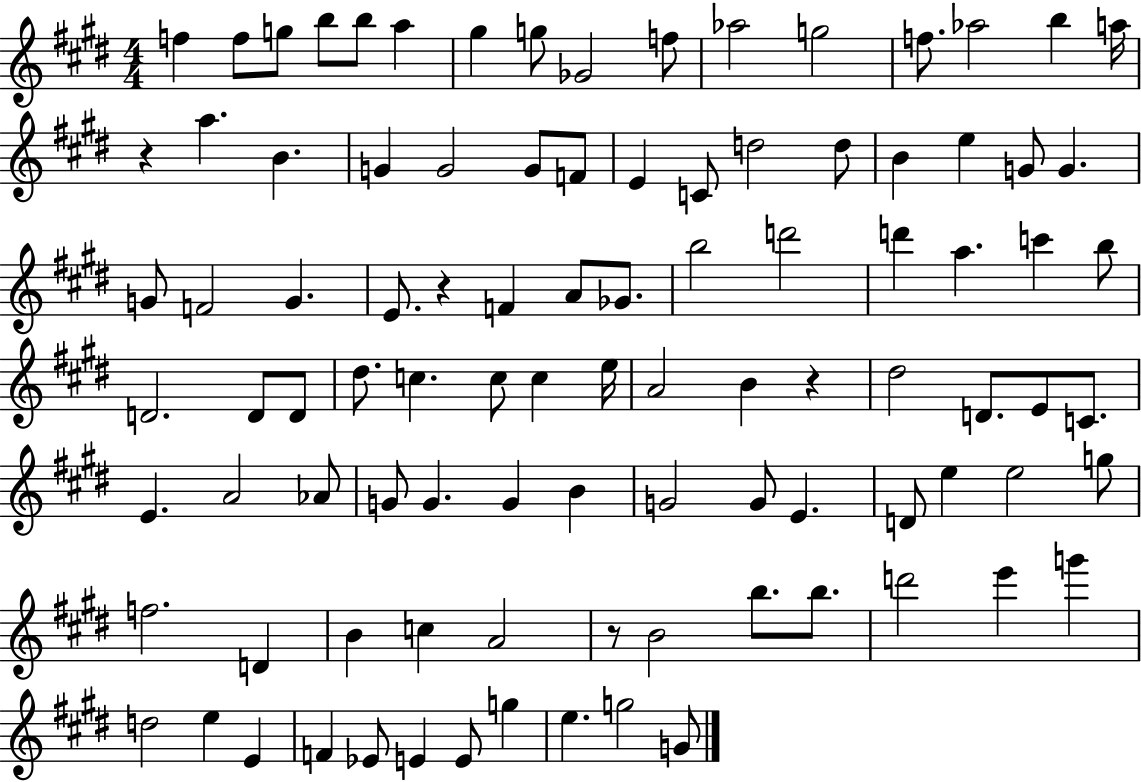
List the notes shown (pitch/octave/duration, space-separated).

F5/q F5/e G5/e B5/e B5/e A5/q G#5/q G5/e Gb4/h F5/e Ab5/h G5/h F5/e. Ab5/h B5/q A5/s R/q A5/q. B4/q. G4/q G4/h G4/e F4/e E4/q C4/e D5/h D5/e B4/q E5/q G4/e G4/q. G4/e F4/h G4/q. E4/e. R/q F4/q A4/e Gb4/e. B5/h D6/h D6/q A5/q. C6/q B5/e D4/h. D4/e D4/e D#5/e. C5/q. C5/e C5/q E5/s A4/h B4/q R/q D#5/h D4/e. E4/e C4/e. E4/q. A4/h Ab4/e G4/e G4/q. G4/q B4/q G4/h G4/e E4/q. D4/e E5/q E5/h G5/e F5/h. D4/q B4/q C5/q A4/h R/e B4/h B5/e. B5/e. D6/h E6/q G6/q D5/h E5/q E4/q F4/q Eb4/e E4/q E4/e G5/q E5/q. G5/h G4/e